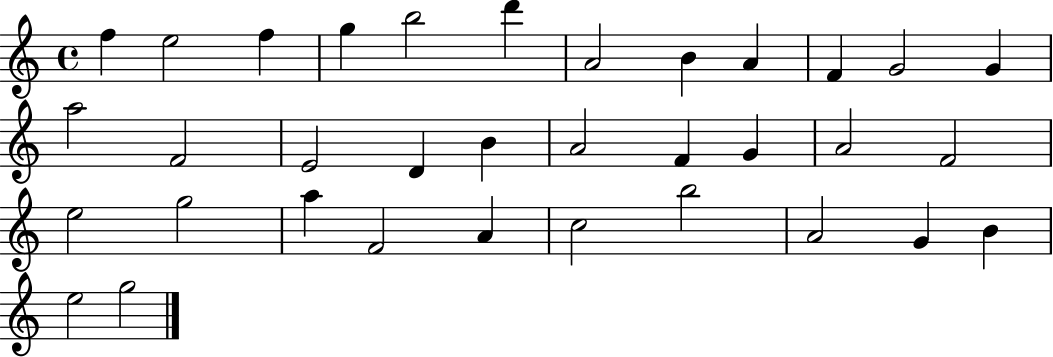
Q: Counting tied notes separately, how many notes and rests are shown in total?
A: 34